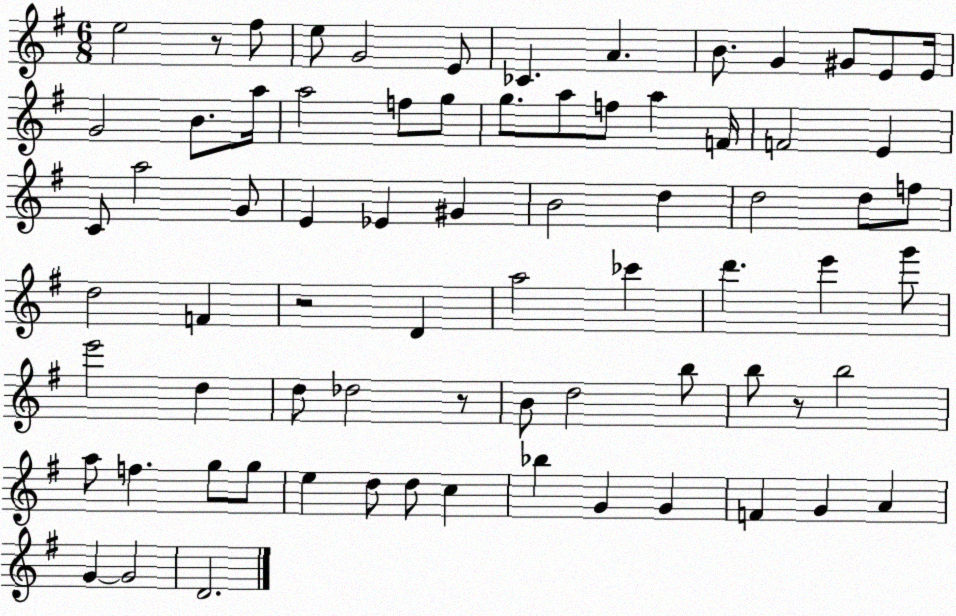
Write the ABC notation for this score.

X:1
T:
M:6/8
L:1/8
K:G
e4 z f | e G4 E | _C3 A3 | B3/2 G2 ^G E E/2 |
G4 B3/2 a/2 | a4 =f g | g3/2 a =f a2 =F/2 | =F4 E2 |
C a4 G | E2 _E2 ^G2 | B4 d2 | d4 d =f |
d4 =F2 | z4 D2 | a4 _c'2 | d'3 e'2 g' |
e'4 d2 | d _d4 z | B d4 b | b z b4 |
a =f3 g g | e2 d d c2 | _b2 G2 G2 | =F2 G2 A2 |
G2- G4 | D6 |]